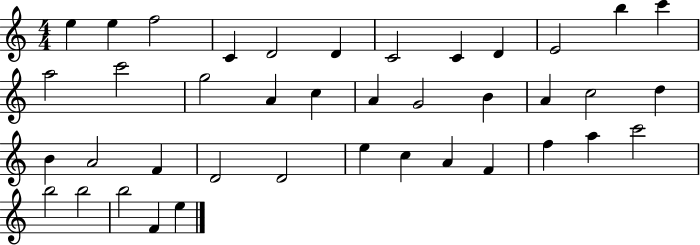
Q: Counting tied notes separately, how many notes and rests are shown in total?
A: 40